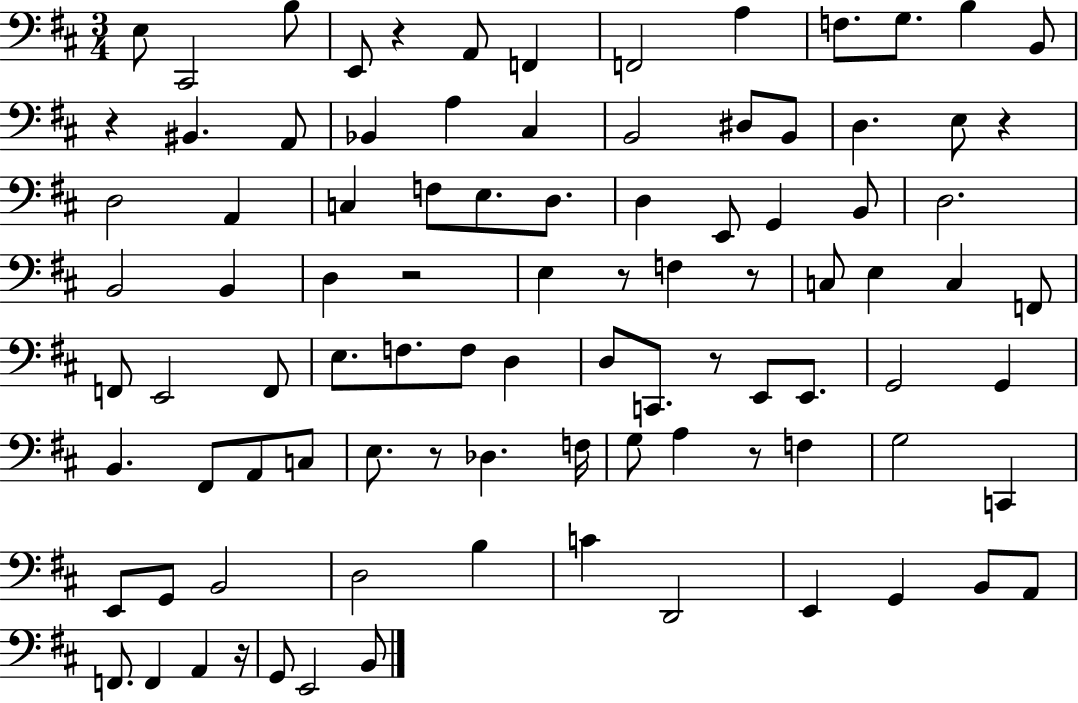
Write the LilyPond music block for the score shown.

{
  \clef bass
  \numericTimeSignature
  \time 3/4
  \key d \major
  e8 cis,2 b8 | e,8 r4 a,8 f,4 | f,2 a4 | f8. g8. b4 b,8 | \break r4 bis,4. a,8 | bes,4 a4 cis4 | b,2 dis8 b,8 | d4. e8 r4 | \break d2 a,4 | c4 f8 e8. d8. | d4 e,8 g,4 b,8 | d2. | \break b,2 b,4 | d4 r2 | e4 r8 f4 r8 | c8 e4 c4 f,8 | \break f,8 e,2 f,8 | e8. f8. f8 d4 | d8 c,8. r8 e,8 e,8. | g,2 g,4 | \break b,4. fis,8 a,8 c8 | e8. r8 des4. f16 | g8 a4 r8 f4 | g2 c,4 | \break e,8 g,8 b,2 | d2 b4 | c'4 d,2 | e,4 g,4 b,8 a,8 | \break f,8. f,4 a,4 r16 | g,8 e,2 b,8 | \bar "|."
}